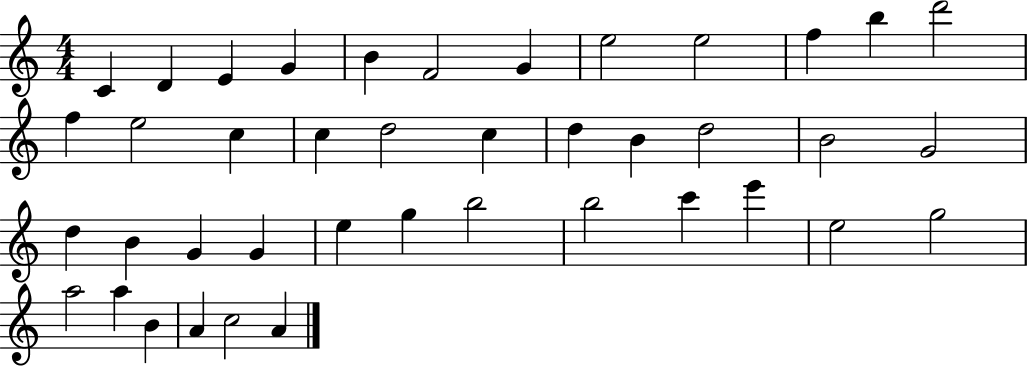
{
  \clef treble
  \numericTimeSignature
  \time 4/4
  \key c \major
  c'4 d'4 e'4 g'4 | b'4 f'2 g'4 | e''2 e''2 | f''4 b''4 d'''2 | \break f''4 e''2 c''4 | c''4 d''2 c''4 | d''4 b'4 d''2 | b'2 g'2 | \break d''4 b'4 g'4 g'4 | e''4 g''4 b''2 | b''2 c'''4 e'''4 | e''2 g''2 | \break a''2 a''4 b'4 | a'4 c''2 a'4 | \bar "|."
}